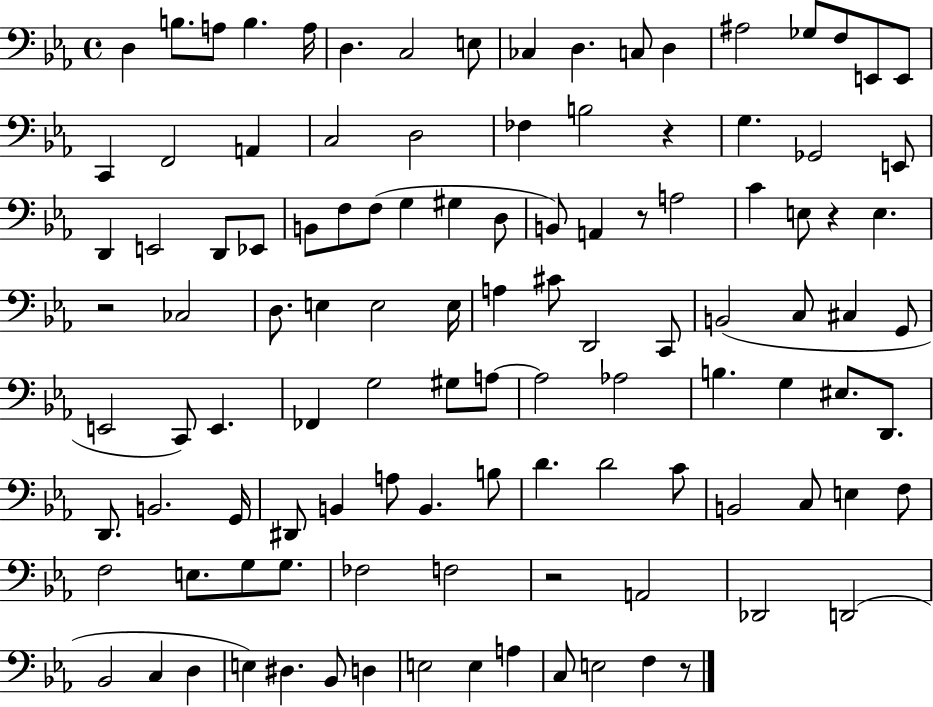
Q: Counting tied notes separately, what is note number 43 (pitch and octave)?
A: E3